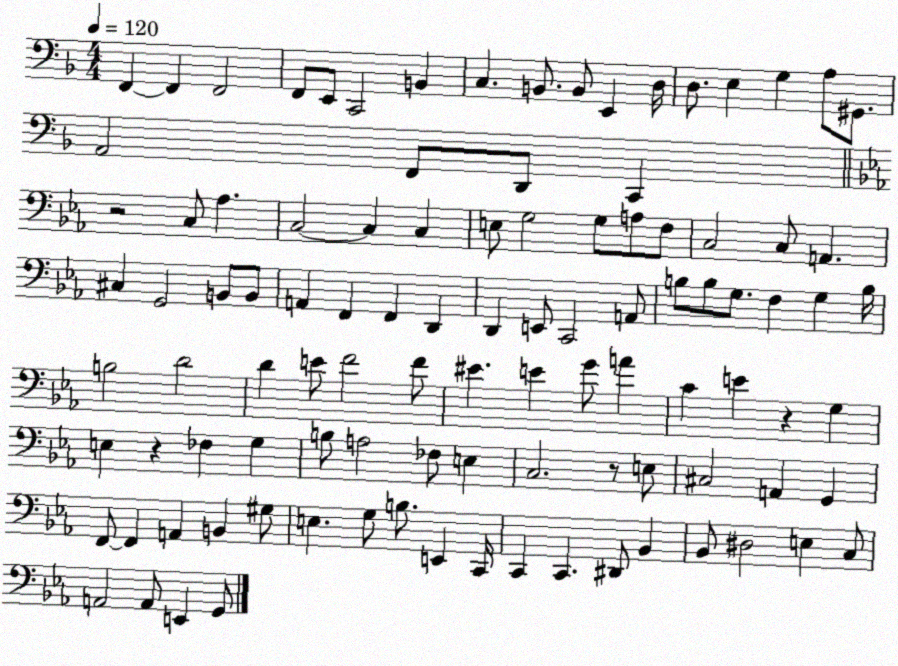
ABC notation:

X:1
T:
M:4/4
L:1/8
Q:1/4=120
K:F clef=bass
F,,2- F,,2 F,,4 | F,, E,, C,,4 =B,,2 | C,3 =B,,3/2 =B,, E,,2 D,/2 | D,3/2 E,2 G,2 A, ^G,,3/2 |
A,,4 F,, D,, C,,2 ||
K:Eb clef=bass
z4 C, A,3 | C,4- C,2 C,2 | =E, G,4 G, =A, F, | C,4 C, =A,,3 |
^C,2 G,,4 =B,, =B,, | =A,,2 F,,2 F,,2 D,,2 | D,,2 =E,, C,,4 =A,, | =B, =B, G,3/2 F,2 G,2 =B,/2 |
=B,4 D4 | D2 =E F4 F | ^E3 =E2 G =A2 | C2 =E2 z2 G,2 |
=E,2 z2 _F,2 G,2 | =B, =A,4 _F, =E,2 | C,6 z =E, | ^C,4 =A,,2 G,,2 |
F,,- F,,2 =A,,2 =B,,2 ^G, | =E,3 G, =B,3/2 =E,,2 C,,/2 | C,,2 C,,3 ^D,, B,,2 | B,, ^D,4 =E,2 C, |
=A,,4 =A,, =E,,2 G,, |]